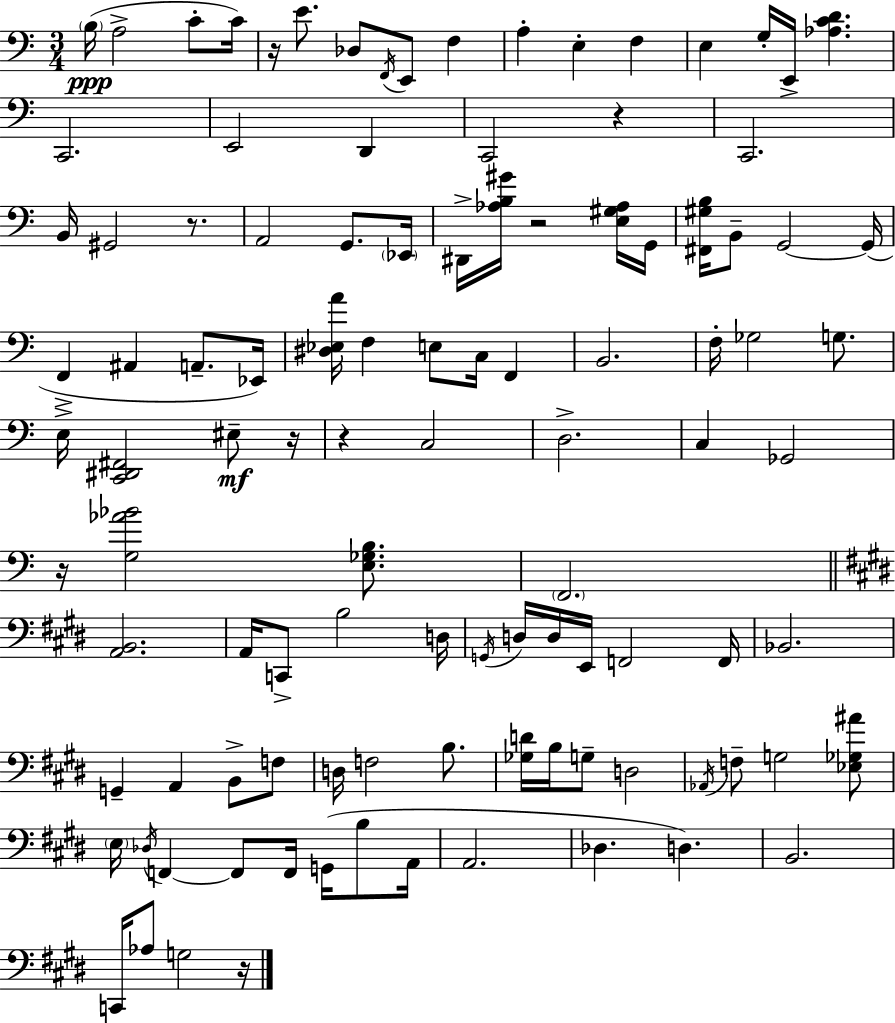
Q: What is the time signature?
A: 3/4